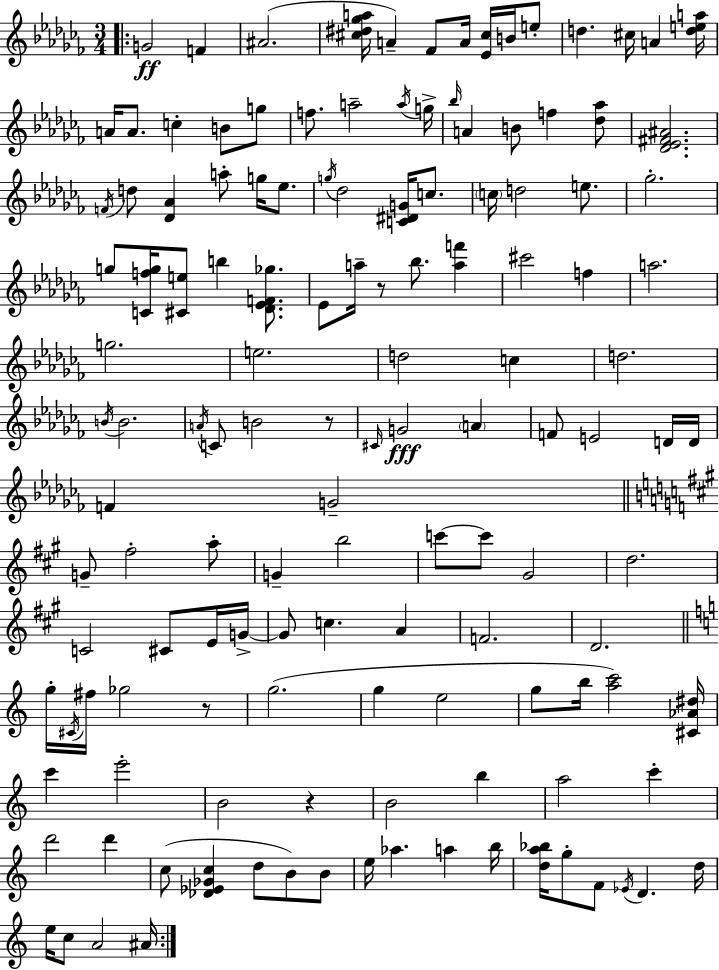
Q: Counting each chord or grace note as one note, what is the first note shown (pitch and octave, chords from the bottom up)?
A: G4